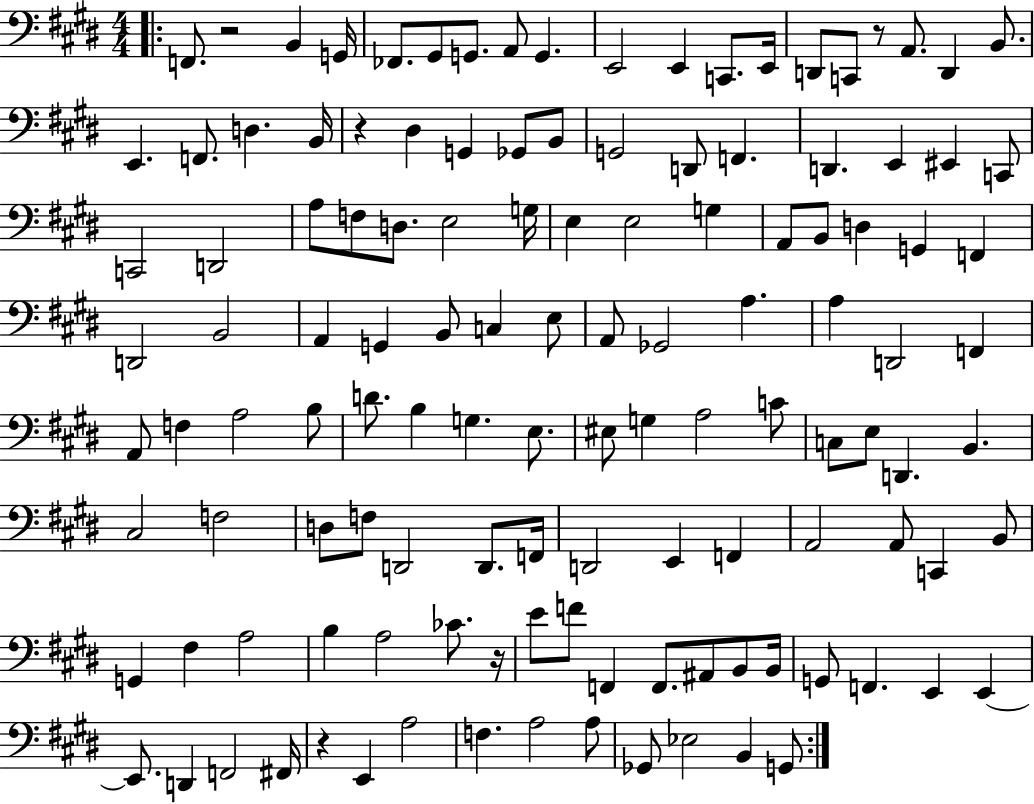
{
  \clef bass
  \numericTimeSignature
  \time 4/4
  \key e \major
  \repeat volta 2 { \bar ".|:" f,8. r2 b,4 g,16 | fes,8. gis,8 g,8. a,8 g,4. | e,2 e,4 c,8. e,16 | d,8 c,8 r8 a,8. d,4 b,8. | \break e,4. f,8. d4. b,16 | r4 dis4 g,4 ges,8 b,8 | g,2 d,8 f,4. | d,4. e,4 eis,4 c,8 | \break c,2 d,2 | a8 f8 d8. e2 g16 | e4 e2 g4 | a,8 b,8 d4 g,4 f,4 | \break d,2 b,2 | a,4 g,4 b,8 c4 e8 | a,8 ges,2 a4. | a4 d,2 f,4 | \break a,8 f4 a2 b8 | d'8. b4 g4. e8. | eis8 g4 a2 c'8 | c8 e8 d,4. b,4. | \break cis2 f2 | d8 f8 d,2 d,8. f,16 | d,2 e,4 f,4 | a,2 a,8 c,4 b,8 | \break g,4 fis4 a2 | b4 a2 ces'8. r16 | e'8 f'8 f,4 f,8. ais,8 b,8 b,16 | g,8 f,4. e,4 e,4~ | \break e,8. d,4 f,2 fis,16 | r4 e,4 a2 | f4. a2 a8 | ges,8 ees2 b,4 g,8 | \break }
}